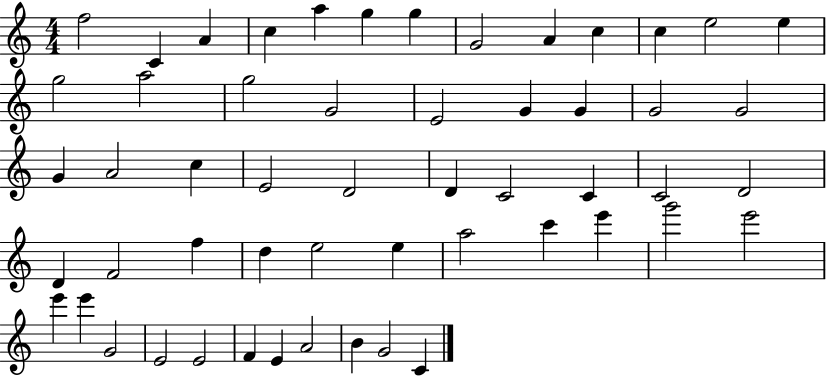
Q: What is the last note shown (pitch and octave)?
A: C4